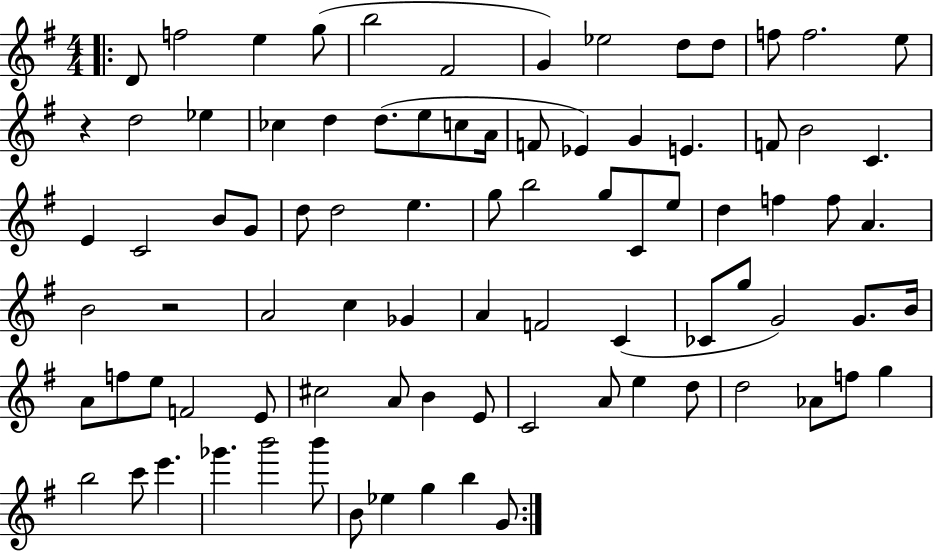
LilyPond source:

{
  \clef treble
  \numericTimeSignature
  \time 4/4
  \key g \major
  \repeat volta 2 { \bar ".|:" d'8 f''2 e''4 g''8( | b''2 fis'2 | g'4) ees''2 d''8 d''8 | f''8 f''2. e''8 | \break r4 d''2 ees''4 | ces''4 d''4 d''8.( e''8 c''8 a'16 | f'8 ees'4) g'4 e'4. | f'8 b'2 c'4. | \break e'4 c'2 b'8 g'8 | d''8 d''2 e''4. | g''8 b''2 g''8 c'8 e''8 | d''4 f''4 f''8 a'4. | \break b'2 r2 | a'2 c''4 ges'4 | a'4 f'2 c'4( | ces'8 g''8 g'2) g'8. b'16 | \break a'8 f''8 e''8 f'2 e'8 | cis''2 a'8 b'4 e'8 | c'2 a'8 e''4 d''8 | d''2 aes'8 f''8 g''4 | \break b''2 c'''8 e'''4. | ges'''4. b'''2 b'''8 | b'8 ees''4 g''4 b''4 g'8 | }
}